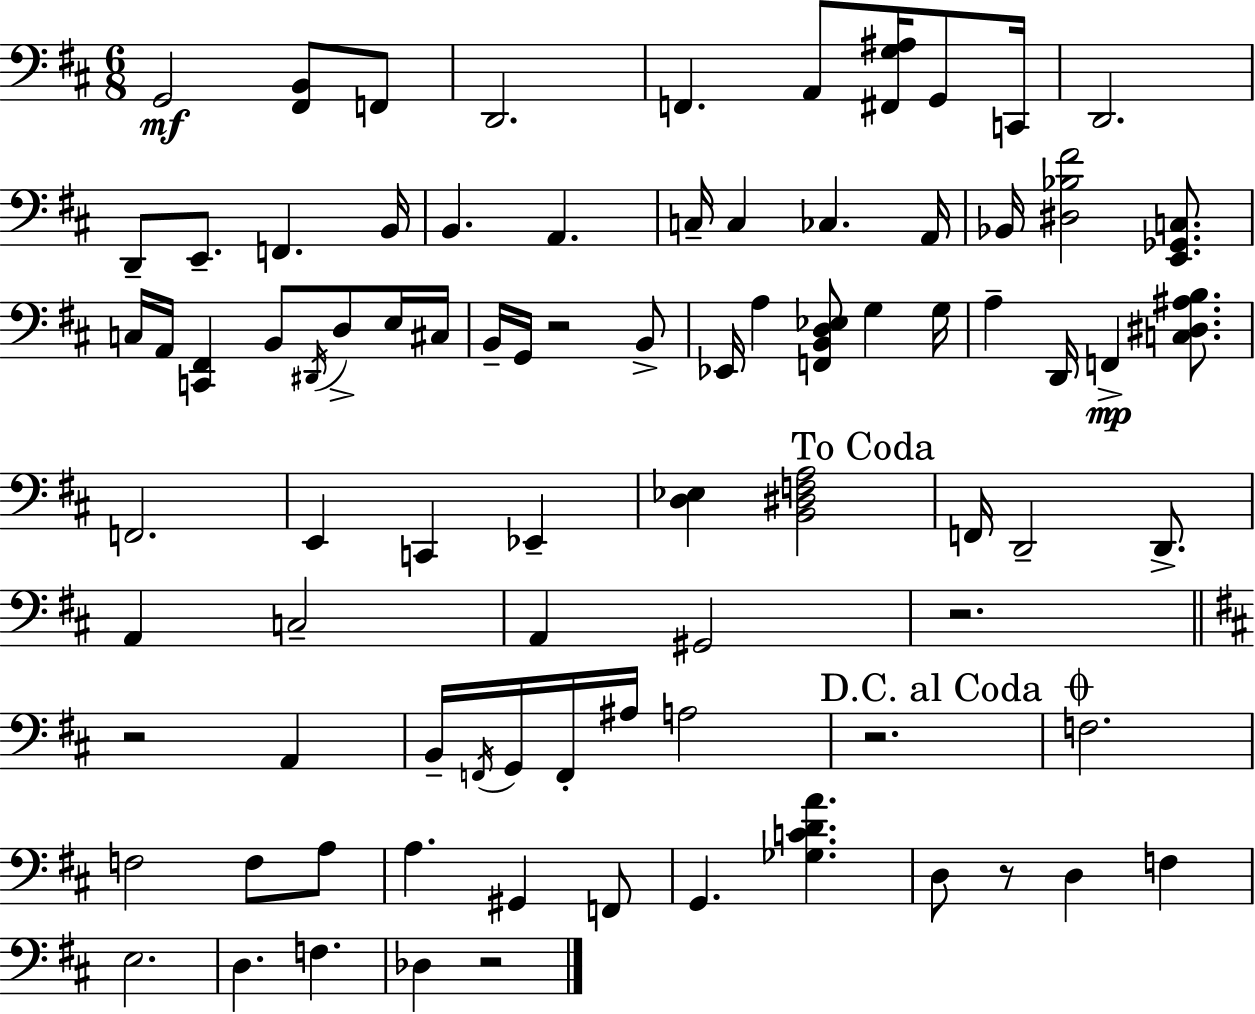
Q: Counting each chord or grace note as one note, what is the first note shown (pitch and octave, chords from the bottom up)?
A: G2